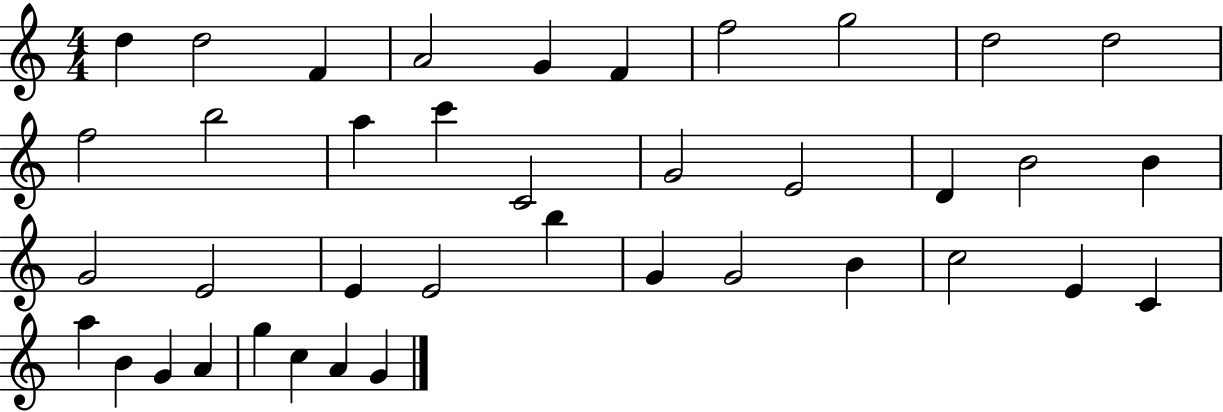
D5/q D5/h F4/q A4/h G4/q F4/q F5/h G5/h D5/h D5/h F5/h B5/h A5/q C6/q C4/h G4/h E4/h D4/q B4/h B4/q G4/h E4/h E4/q E4/h B5/q G4/q G4/h B4/q C5/h E4/q C4/q A5/q B4/q G4/q A4/q G5/q C5/q A4/q G4/q